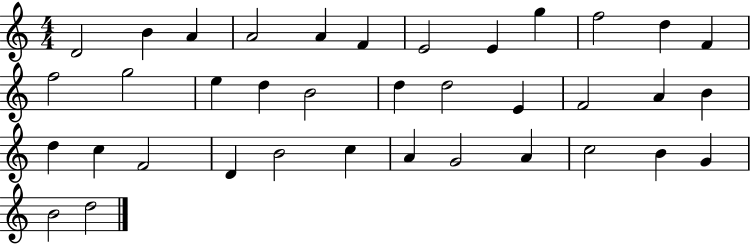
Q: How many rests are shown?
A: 0